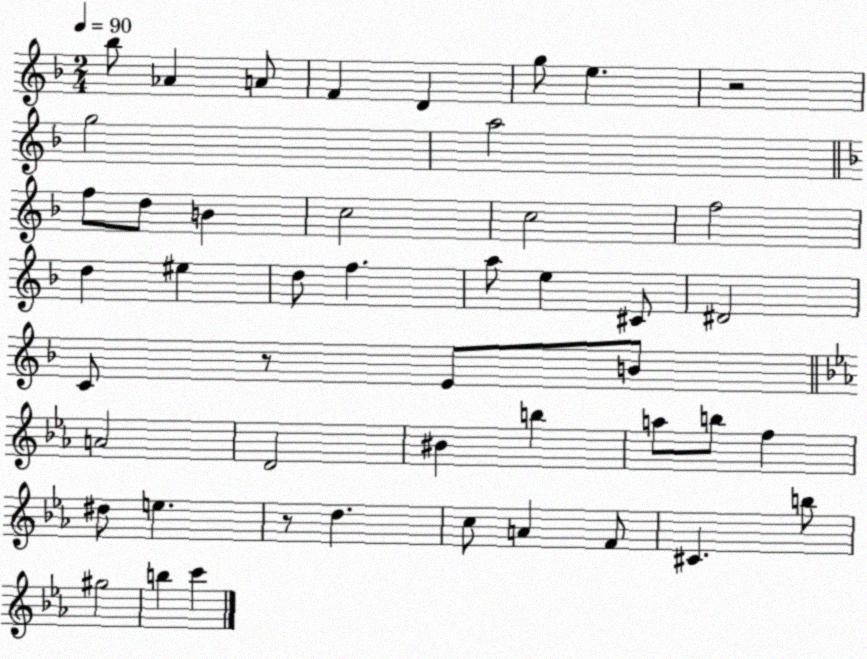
X:1
T:
M:2/4
L:1/8
Q:1/4=90
K:F
b _A2 =A | F2 D2 | g e3 | z4 |
g4 | a4 ||
K:Dm
f d =B2 | c4 | c4 | f4 |
d2 ^e2 | d f3 | a e2 ^C | ^D4 |
C z E =B ||
K:Cm
=A4 | D4 | ^B2 =b2 | =a =b f2 |
^d =e3 | z d3 | c =A2 F | ^C3 =b |
^g4 | =b2 c'2 |]